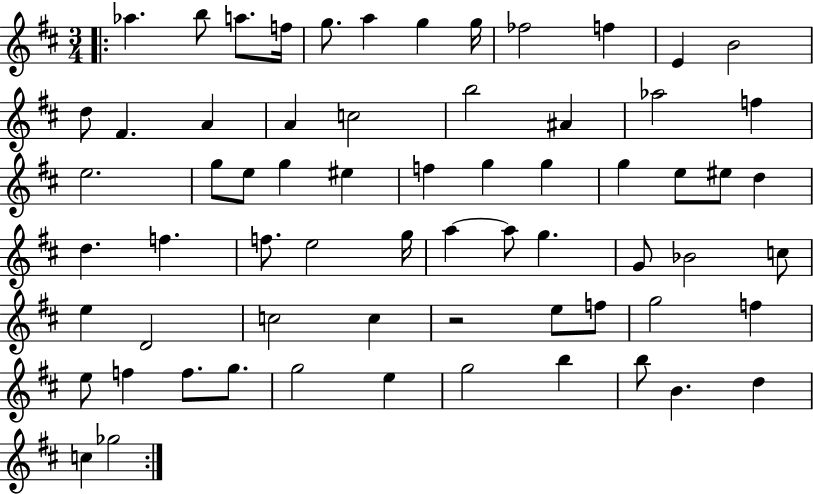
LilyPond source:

{
  \clef treble
  \numericTimeSignature
  \time 3/4
  \key d \major
  \repeat volta 2 { \bar ".|:" aes''4. b''8 a''8. f''16 | g''8. a''4 g''4 g''16 | fes''2 f''4 | e'4 b'2 | \break d''8 fis'4. a'4 | a'4 c''2 | b''2 ais'4 | aes''2 f''4 | \break e''2. | g''8 e''8 g''4 eis''4 | f''4 g''4 g''4 | g''4 e''8 eis''8 d''4 | \break d''4. f''4. | f''8. e''2 g''16 | a''4~ a''8 g''4. | g'8 bes'2 c''8 | \break e''4 d'2 | c''2 c''4 | r2 e''8 f''8 | g''2 f''4 | \break e''8 f''4 f''8. g''8. | g''2 e''4 | g''2 b''4 | b''8 b'4. d''4 | \break c''4 ges''2 | }
}